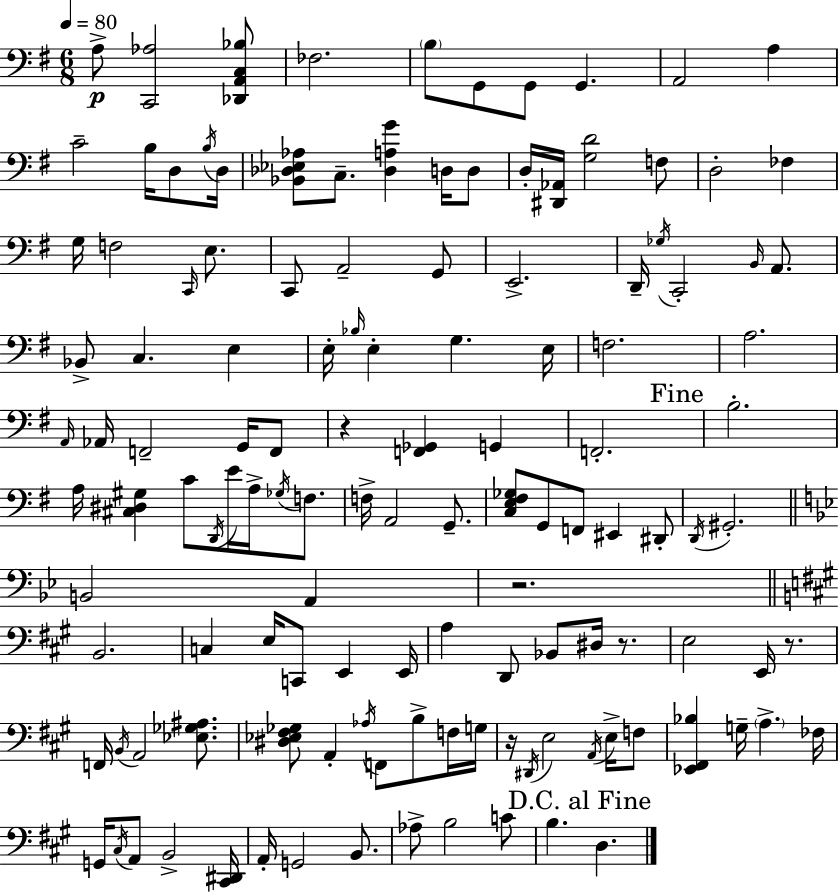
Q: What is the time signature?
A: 6/8